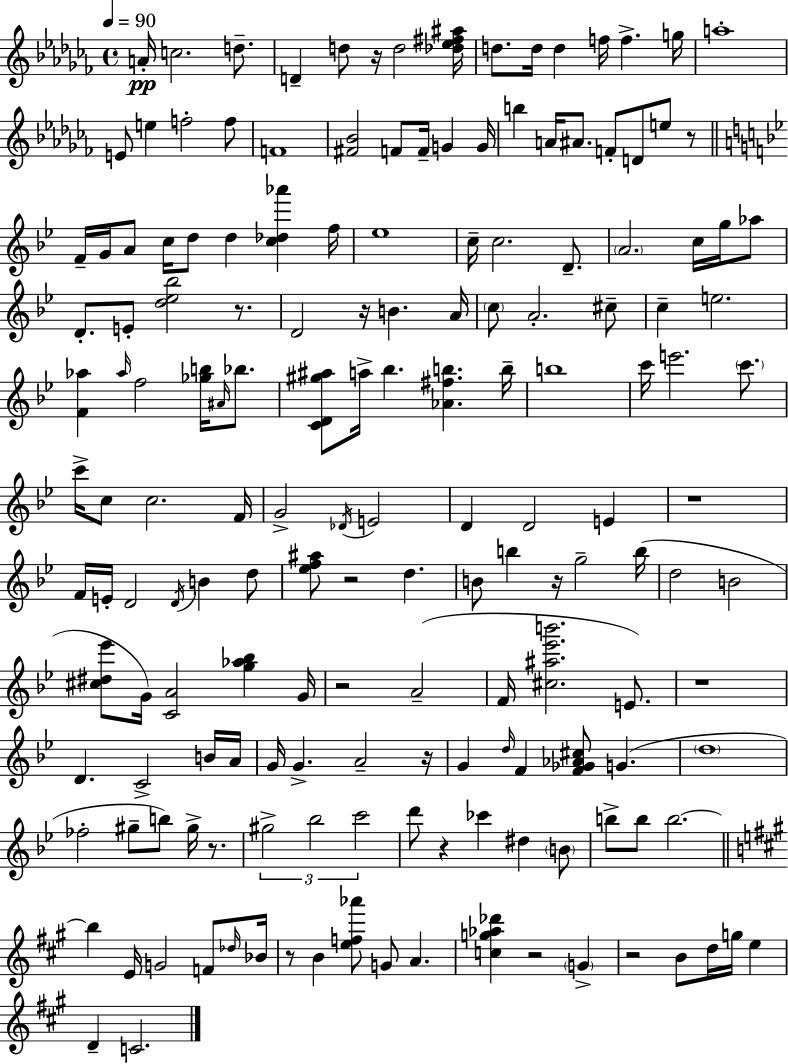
X:1
T:
M:C
L:1/8
Q:1/4=90
K:Abm
!pp!.=A/2 =c6 !tenuto!=d3/2 | !tenuto!=D2 =d z/2 =d4 [_de^f^a]/2 | =d3/2 =d/2 =d2 =f/2 !accent!=f3 =g/2 | .=a8 |
=E =e2 .=f4 =f | =F8 | [^FB]4 =F !tenuto!=F/2 =G2 =G/2 | =b2 =A/2 ^A3/2 .=F =D =e z ||
K:Bb
!tenuto!F/2 G/2 A c/2 d d2 [c_d_a']2 f/2 | e8 | !tenuto!c/2 c6 !tenuto!D3/2 | A6 c/2 g/2 _a |
.D3/2 .=E [d_eb]4 z3/2 | D4 z/2 =B3 A/2 | c .A6 !tenuto!^c | !tenuto!c2 =e6 |
[F_a]2 {_a/2} f4 [_g=b]/2 {^A/2} _b3/2 | [CD^g^a] !accent!=a/2 b3 [_A^f=b]3 !tenuto!=b/2 | =b8 | c'/2 =e'6 c'3/2 |
!accent!c'/2 c c6 F/2 | !accent!G4 {/_D/2} =E4 | D2 D4 =E2 | z8 |
F/2 .=E/2 D4 {/D/2} =B2 d | [ef^a] z4 d3 | =B =b2 z/2 !tenuto!g4 (=b/2 | d4 =B4 |
[^c^de'] G/2) [=CA]4 [g_ab]2 G/2 | z4 (!tenuto!A4 | F/2 [^c^ae'=b']6 =E3/2) | z8 |
D3 !accent!C4 =B/2 A/2 | G/2 !accent!G3 !tenuto!A4 z/2 | G2 {d/2} F2 [F_G_A^c] (=G3 | d8 |
._f4 !tenuto!^g =b) !accent!^g/2 z3/2 | (3!accent!^g4 b4 c'4 | d' z2 _c'2 ^d2 =B | !accent!=b =b =b6- ||
K:A
b2 E/2 =G4 =F {_d/2} _B/2 | z B2 [e=f_a'] =G =A3 | [=c=g_a_d']2 z4 !accent!=G2 | z4 B d/2 =g/2 e2 |
!tenuto!D2 =C6 |]